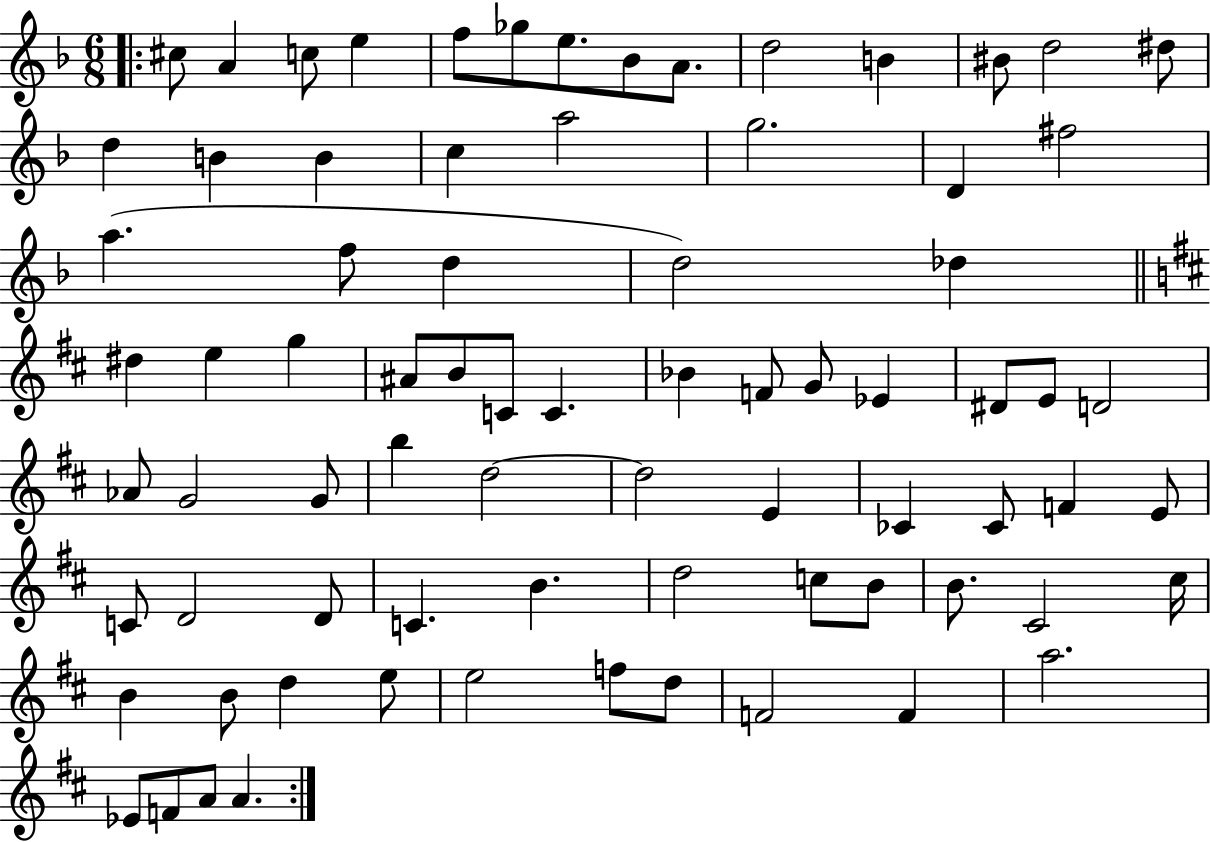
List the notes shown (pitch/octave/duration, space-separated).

C#5/e A4/q C5/e E5/q F5/e Gb5/e E5/e. Bb4/e A4/e. D5/h B4/q B#4/e D5/h D#5/e D5/q B4/q B4/q C5/q A5/h G5/h. D4/q F#5/h A5/q. F5/e D5/q D5/h Db5/q D#5/q E5/q G5/q A#4/e B4/e C4/e C4/q. Bb4/q F4/e G4/e Eb4/q D#4/e E4/e D4/h Ab4/e G4/h G4/e B5/q D5/h D5/h E4/q Cb4/q Cb4/e F4/q E4/e C4/e D4/h D4/e C4/q. B4/q. D5/h C5/e B4/e B4/e. C#4/h C#5/s B4/q B4/e D5/q E5/e E5/h F5/e D5/e F4/h F4/q A5/h. Eb4/e F4/e A4/e A4/q.